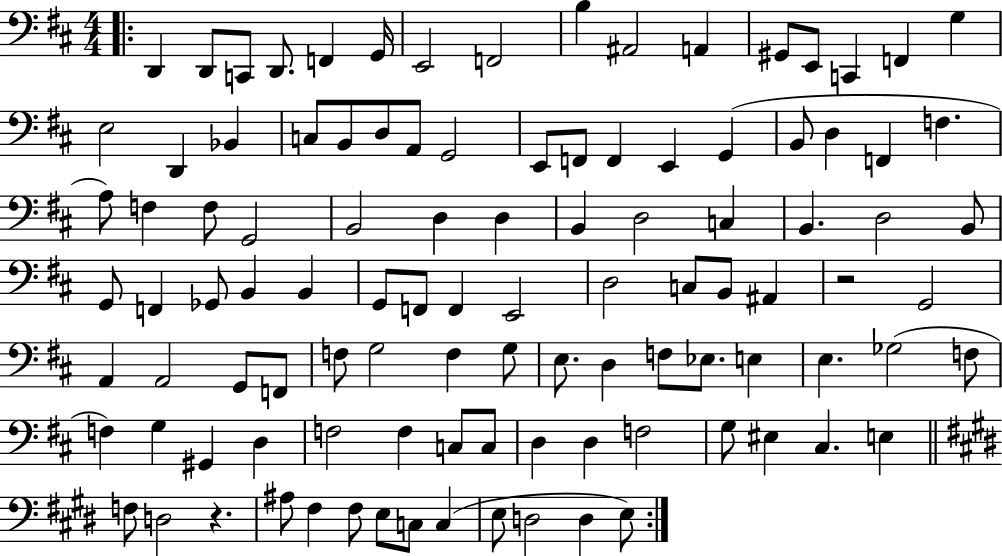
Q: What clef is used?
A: bass